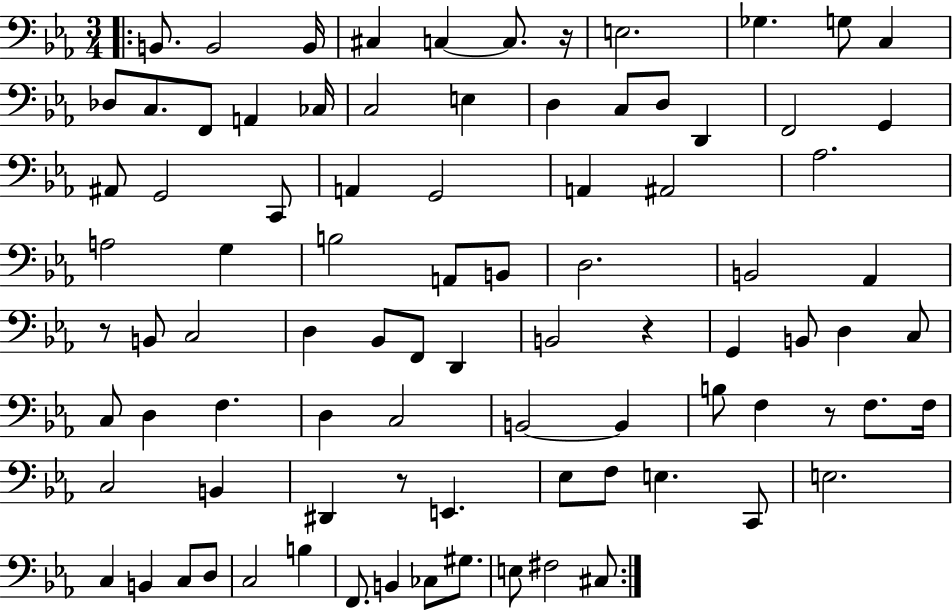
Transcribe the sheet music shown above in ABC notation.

X:1
T:
M:3/4
L:1/8
K:Eb clef=bass
|: =B,,3/2 =B,,4 =B,,/2 | ^C,2 =C,2- =C,3/2 z/2 | =E,6 | _G,3 =G, C,2 |
_D, C,3/2 F,, =A,,2 _C,/2 | C,4 =E,2 | D,2 C, D, D,,2 | F,,4 G,,2 |
^A,, G,,4 C,, | =A,,2 G,,4 | =A,,2 ^A,,4 | A,6 |
=A,4 G,2 | =B,4 =A,, =B,, | D,6 | =B,,4 A,,2 |
z =B,, C,4 | D,2 B,, F,, D,,2 | =B,,4 z2 | G,,2 =B,, D,2 C, |
C, D,2 F,3 | D,2 C,4 | =B,,4- =B,,2 | =B, F,2 z F,3/2 F,/2 |
C,4 =B,,2 | ^D,,2 z =E,,3 | E, F, =E,3 C,, | =E,6 |
C,2 =B,,2 C, D, | C,4 =B,2 | F,,3/2 =B,,2 _C, ^G,3/2 | =E, ^F,4 ^C, :|